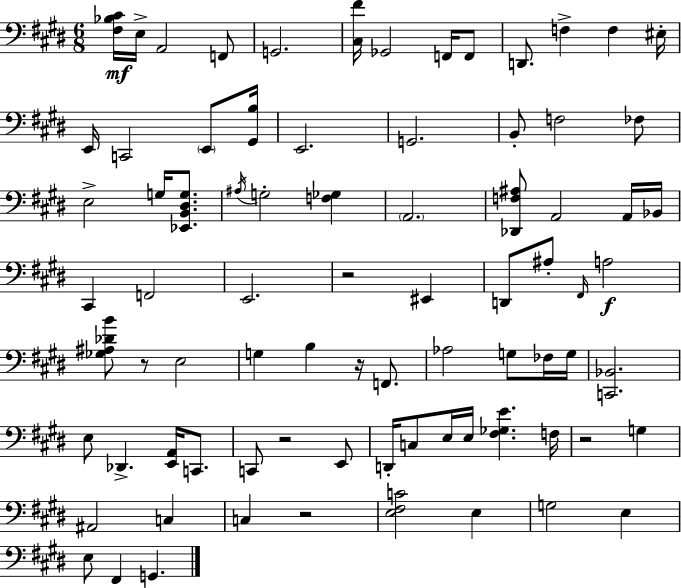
{
  \clef bass
  \numericTimeSignature
  \time 6/8
  \key e \major
  <fis bes cis'>16\mf e16-> a,2 f,8 | g,2. | <cis fis'>16 ges,2 f,16 f,8 | d,8. f4-> f4 eis16-. | \break e,16 c,2 \parenthesize e,8 <gis, b>16 | e,2. | g,2. | b,8-. f2 fes8 | \break e2-> g16 <ees, b, dis g>8. | \acciaccatura { ais16 } g2-. <f ges>4 | \parenthesize a,2. | <des, f ais>8 a,2 a,16 bes,16 | \break cis,4 f,2 | e,2. | r2 eis,4 | d,8 ais8-. \grace { fis,16 }\f a2 | \break <ges ais des' b'>8 r8 e2 | g4 b4 r16 f,8. | aes2 g8 fes16 g16 | <c, bes,>2. | \break e8 des,4.-> <e, a,>16 c,8. | c,8 r2 e,8 | d,16-. c8 e16 e16 <fis ges e'>4. f16 | r2 g4 | \break ais,2 c4 | c4 r2 | <e fis c'>2 e4 | g2 e4 | \break e8 fis,4 g,4. | \bar "|."
}